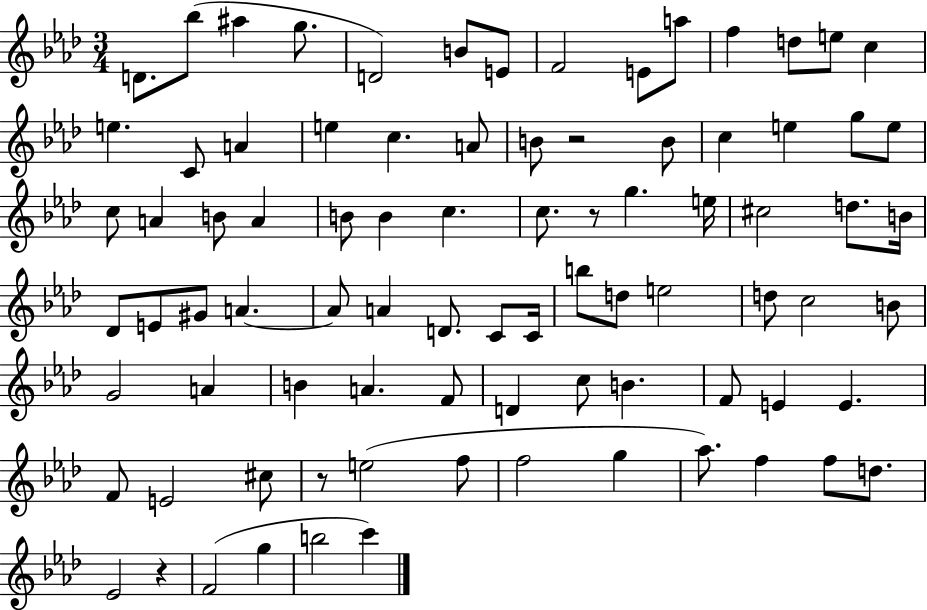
X:1
T:
M:3/4
L:1/8
K:Ab
=D3/2 (b ^a2 g3/2 | =D4) =B =E | F4 =E =a | f2 =d =e c2 |
=e3 C =A2 | =e2 c3 =A | =B z4 =B | c2 =e2 g =e |
c =A2 =B =A2 | =B =B2 c3 | c3/2 z g3 =e/2 | ^c4 =d3/2 =B/2 |
D =E ^G =A3- | =A =A2 =D3/2 C C/2 | =b =d =e4 | =d c4 =B |
G4 =A2 | =B2 =A3 F | =D2 c =B3 | F =E2 =E3 |
F =E4 ^c | z (=e4 f | f4 g2 | a3/2) f2 f =d3/2 |
E4 z2 | (F4 g2 | =b4 c'2) |]